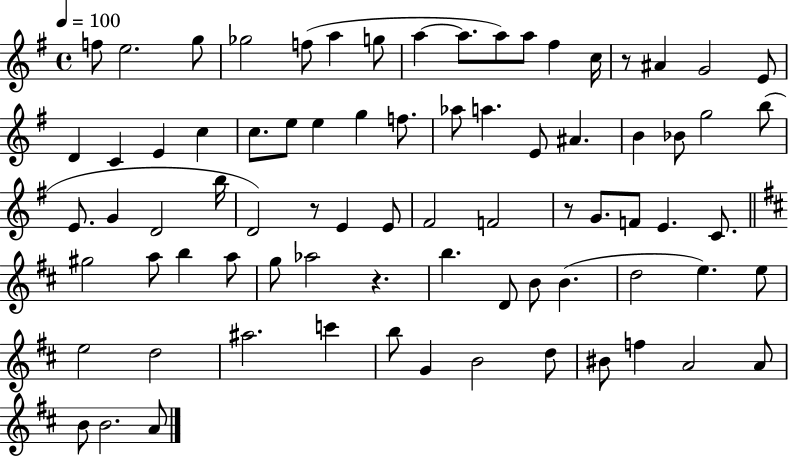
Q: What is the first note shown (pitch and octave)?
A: F5